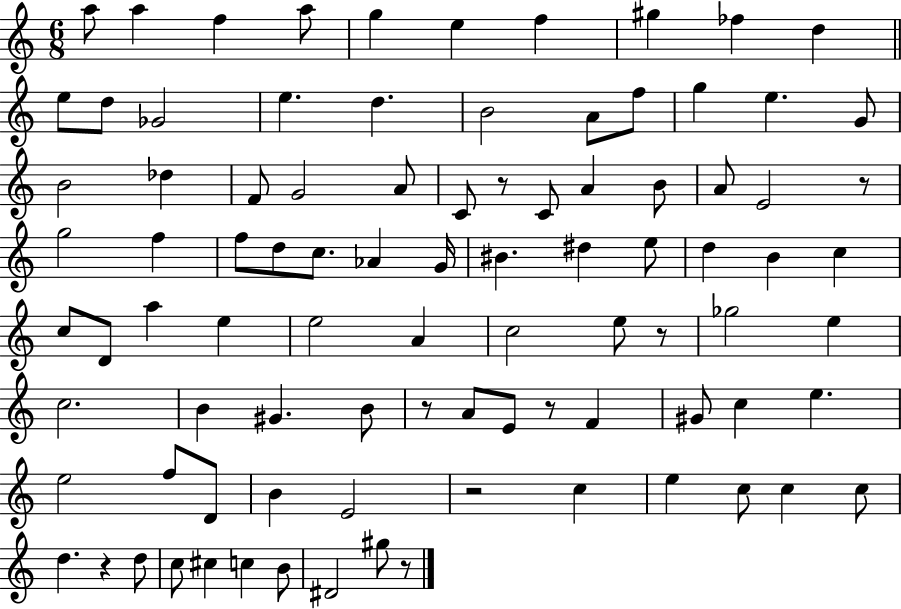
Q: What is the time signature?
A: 6/8